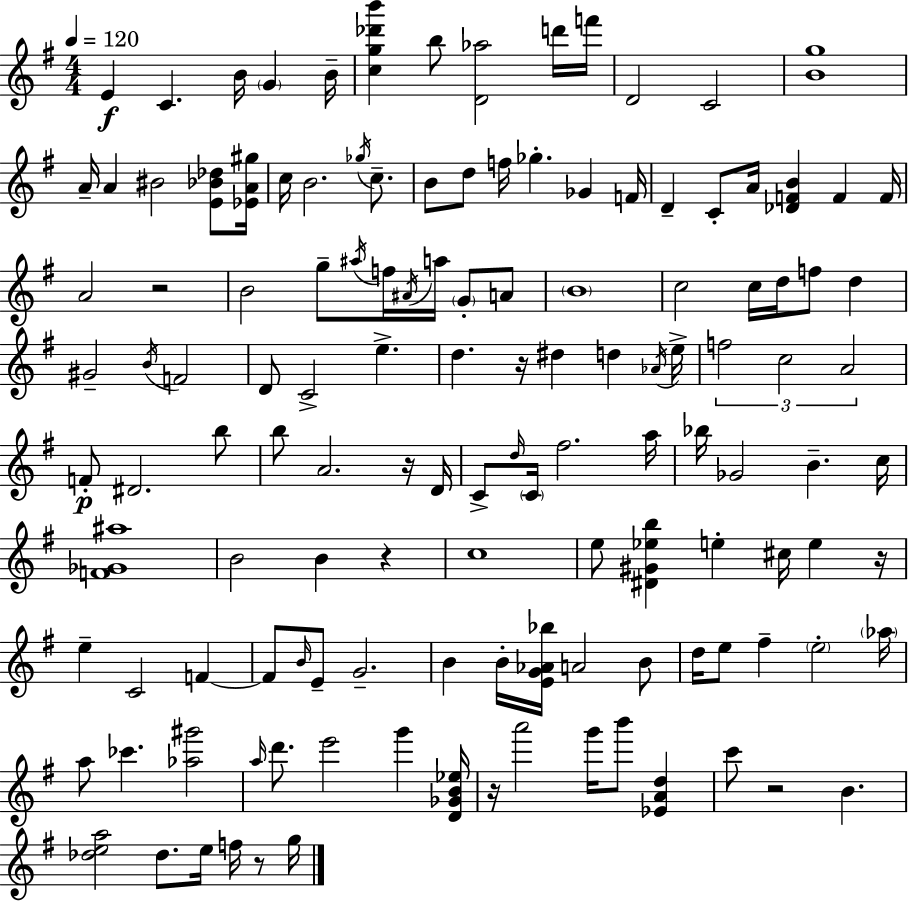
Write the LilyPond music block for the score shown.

{
  \clef treble
  \numericTimeSignature
  \time 4/4
  \key e \minor
  \tempo 4 = 120
  e'4\f c'4. b'16 \parenthesize g'4 b'16-- | <c'' g'' des''' b'''>4 b''8 <d' aes''>2 d'''16 f'''16 | d'2 c'2 | <b' g''>1 | \break a'16-- a'4 bis'2 <e' bes' des''>8 <ees' a' gis''>16 | c''16 b'2. \acciaccatura { ges''16 } c''8.-- | b'8 d''8 f''16 ges''4.-. ges'4 f'16 | d'4-- c'8-. a'16 <des' f' b'>4 f'4 f'16 | \break a'2 r2 | b'2 g''8-- \acciaccatura { ais''16 } f''16 \acciaccatura { ais'16 } a''16 \parenthesize g'8-. a'8 | \parenthesize b'1 | c''2 c''16 d''16 f''8 d''4 | \break gis'2-- \acciaccatura { b'16 } f'2 | d'8 c'2-> e''4.-> | d''4. r16 dis''4 d''4 \acciaccatura { aes'16 } e''16-> | \tuplet 3/2 { f''2 c''2 a'2 } | \break f'8-.\p dis'2. b''8 | b''8 a'2. r16 d'16 | c'8-> \grace { d''16 } \parenthesize c'16 fis''2. a''16 | bes''16 ges'2 b'4.-- c''16 | \break <f' ges' ais''>1 | b'2 b'4 r4 | c''1 | e''8 <dis' gis' ees'' b''>4 e''4-. cis''16 e''4 r16 | \break e''4-- c'2 f'4~ | f'8 \grace { b'16 } e'8-- g'2.-- | b'4 b'16-. <e' g' aes' bes''>16 a'2 b'8 | d''16 e''8 fis''4-- \parenthesize e''2-. \parenthesize aes''16 | \break a''8 ces'''4. <aes'' gis'''>2 | \grace { a''16 } d'''8. e'''2 g'''4 <d' ges' b' ees''>16 | r16 a'''2 g'''16 b'''8 <ees' a' d''>4 | c'''8 r2 b'4. | \break <des'' e'' a''>2 des''8. e''16 f''16 r8 g''16 | \bar "|."
}